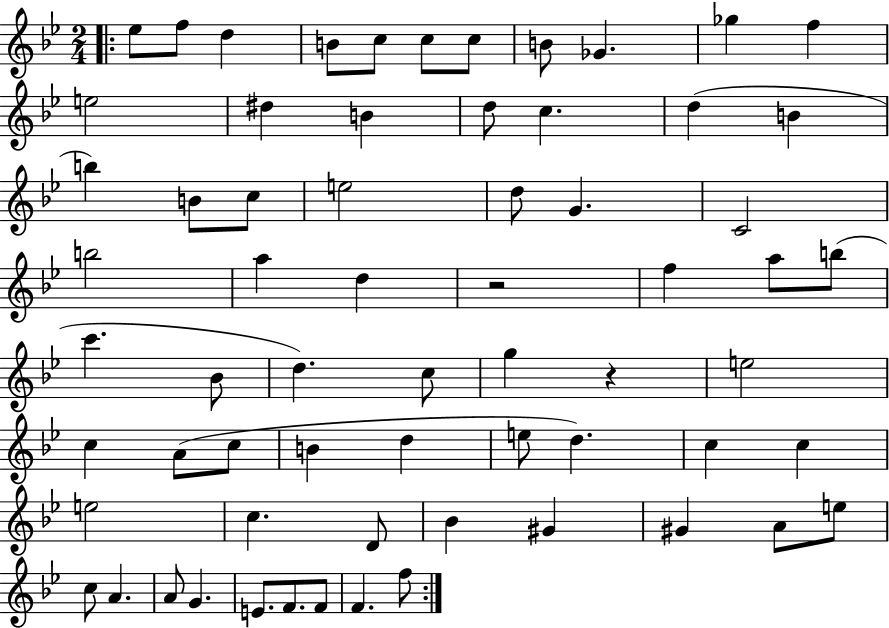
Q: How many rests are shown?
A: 2